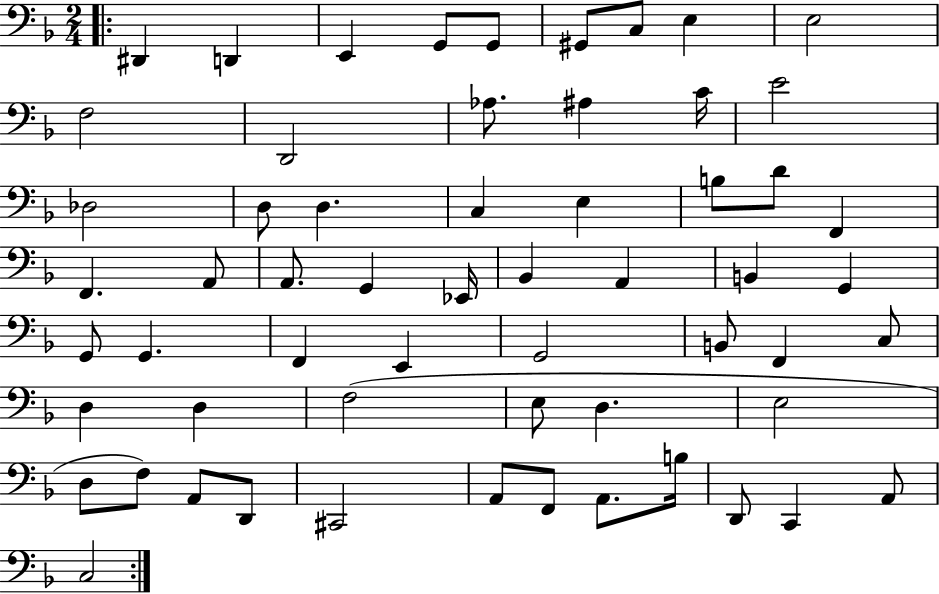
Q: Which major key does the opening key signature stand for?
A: F major